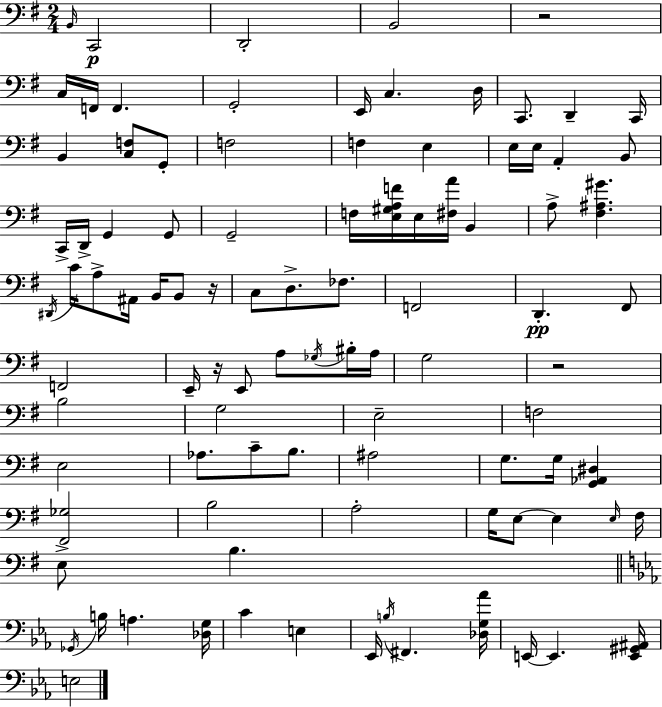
{
  \clef bass
  \numericTimeSignature
  \time 2/4
  \key e \minor
  \grace { b,16 }\p c,2 | d,2-. | b,2 | r2 | \break c16 f,16 f,4. | g,2-. | e,16 c4. d16 | c,8. d,4-- c,16 | \break b,4 <c f>8 g,8-. | f2 | f4 e4 | e16 e16 a,4-. b,8 | \break c,16-> d,16-> g,4 g,8 | g,2-- | f16 <e gis a f'>16 e16 <fis a'>16 b,4 | a8-> <fis ais gis'>4. | \break \acciaccatura { dis,16 } c'16 a8-> ais,16 b,16 b,8 r16 | c8 d8.-> fes8. | f,2 | d,4.-.\pp fis,8 | \break f,2 | e,16-- r16 e,8 a8 \acciaccatura { ges16 } bis16-. a16 | g2 | r2 | \break b2 | g2 | e2-- | f2 | \break e2 | aes8. c'8-- b8. | ais2 | g8. g16 <g, aes, dis>4 | \break <fis, ges>2 | b2 | a2-. | g16 e8~ e4 \grace { e16 } fis16 | \break e8-> b4. | \bar "||" \break \key c \minor \acciaccatura { ges,16 } b16 a4. <des g>16 | c'4 e4 | ees,16 \acciaccatura { b16 } fis,4. <des g aes'>16 | e,16~ e,4. <e, gis, ais,>16 | \break e2 | \bar "|."
}